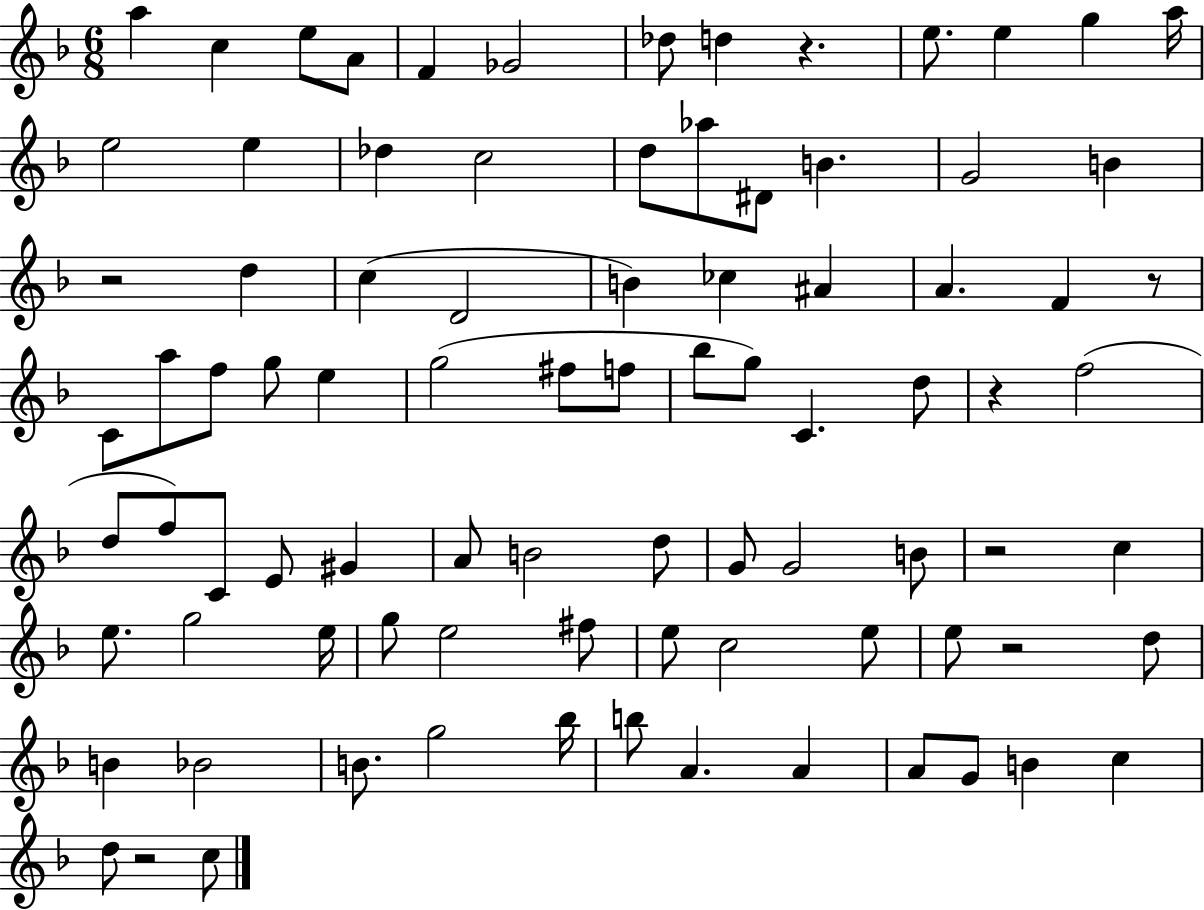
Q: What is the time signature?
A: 6/8